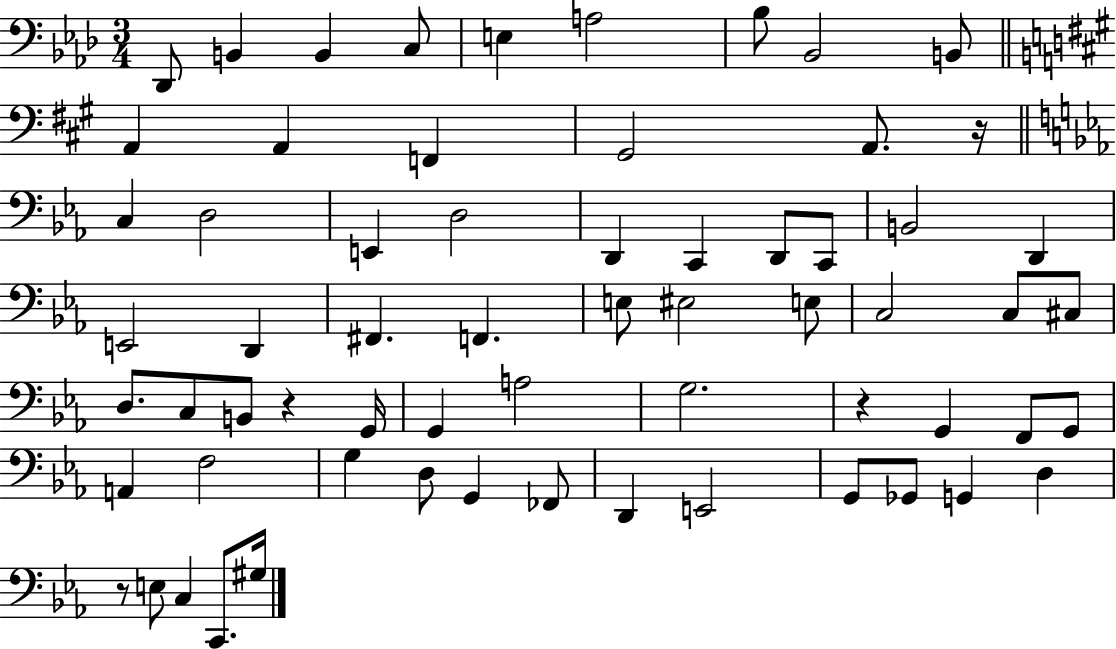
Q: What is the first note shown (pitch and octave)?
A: Db2